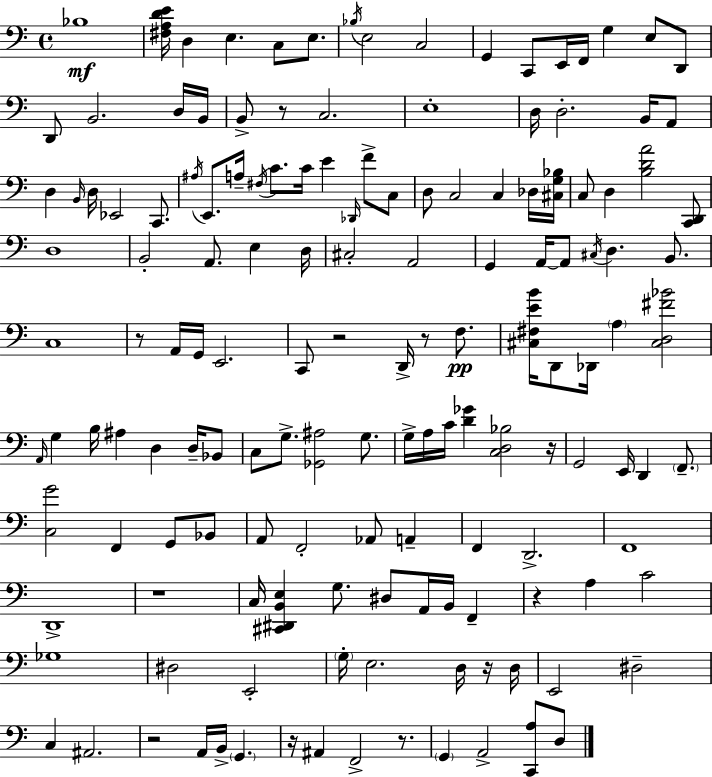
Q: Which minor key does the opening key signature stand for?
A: A minor